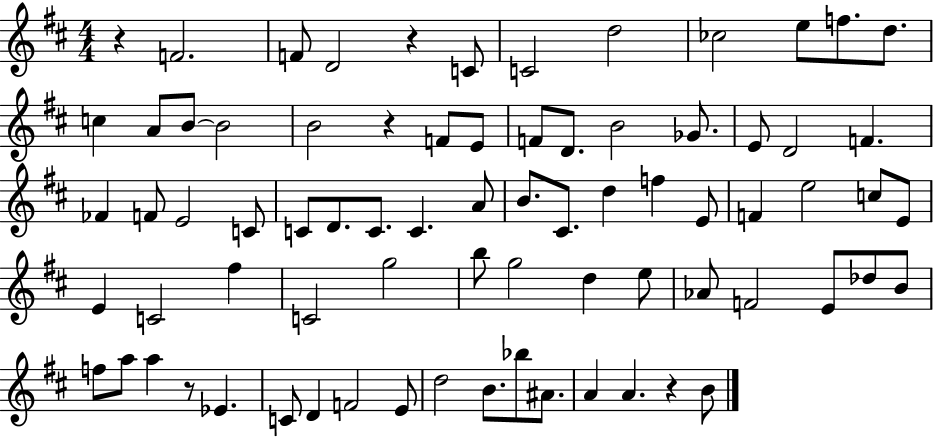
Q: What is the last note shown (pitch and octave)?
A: B4